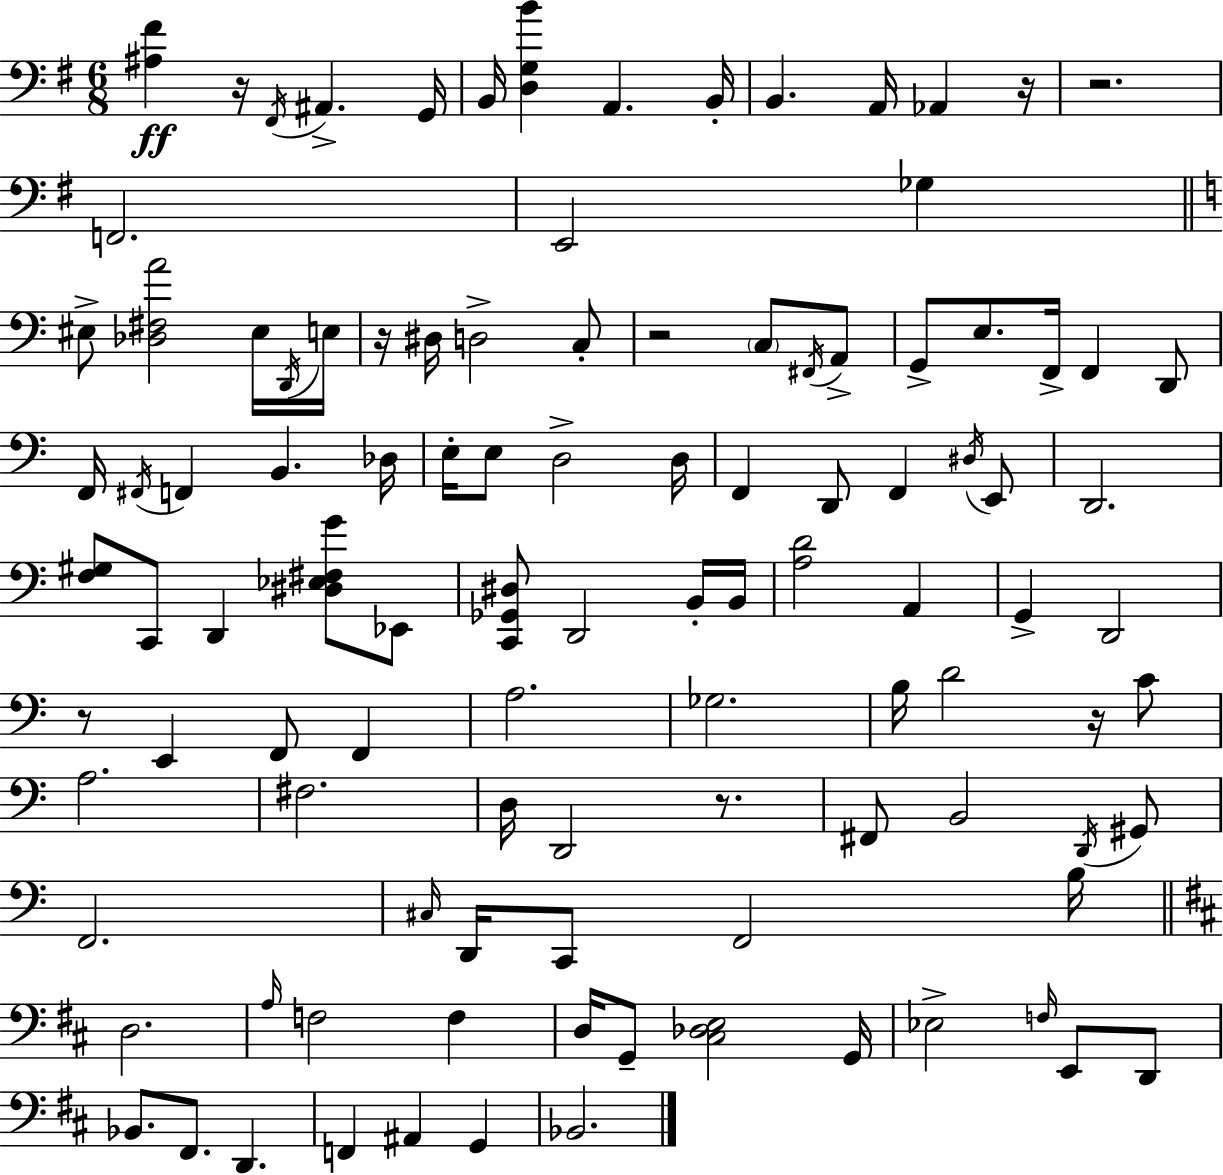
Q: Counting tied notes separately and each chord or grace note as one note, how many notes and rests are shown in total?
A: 107